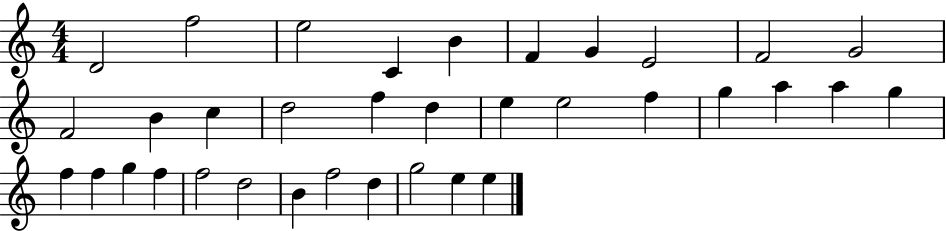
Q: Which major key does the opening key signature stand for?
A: C major